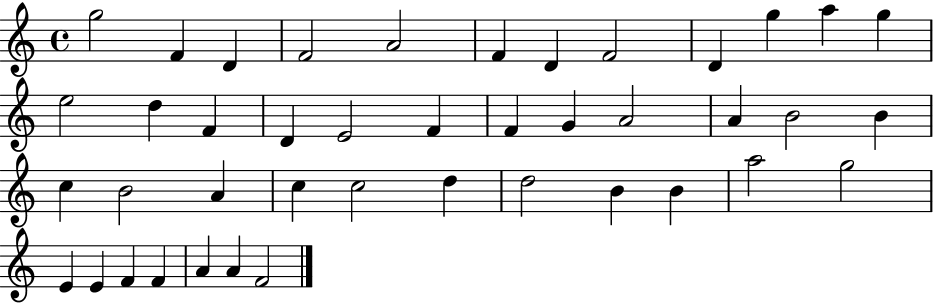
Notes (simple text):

G5/h F4/q D4/q F4/h A4/h F4/q D4/q F4/h D4/q G5/q A5/q G5/q E5/h D5/q F4/q D4/q E4/h F4/q F4/q G4/q A4/h A4/q B4/h B4/q C5/q B4/h A4/q C5/q C5/h D5/q D5/h B4/q B4/q A5/h G5/h E4/q E4/q F4/q F4/q A4/q A4/q F4/h